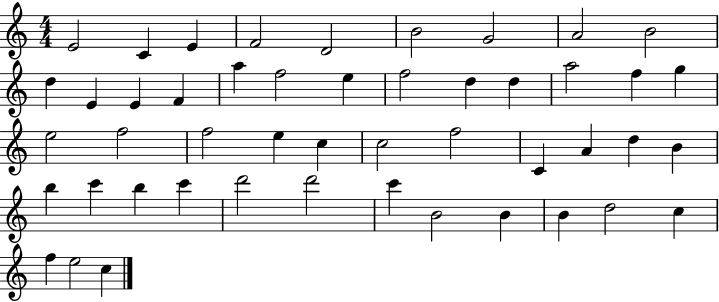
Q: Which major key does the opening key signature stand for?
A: C major